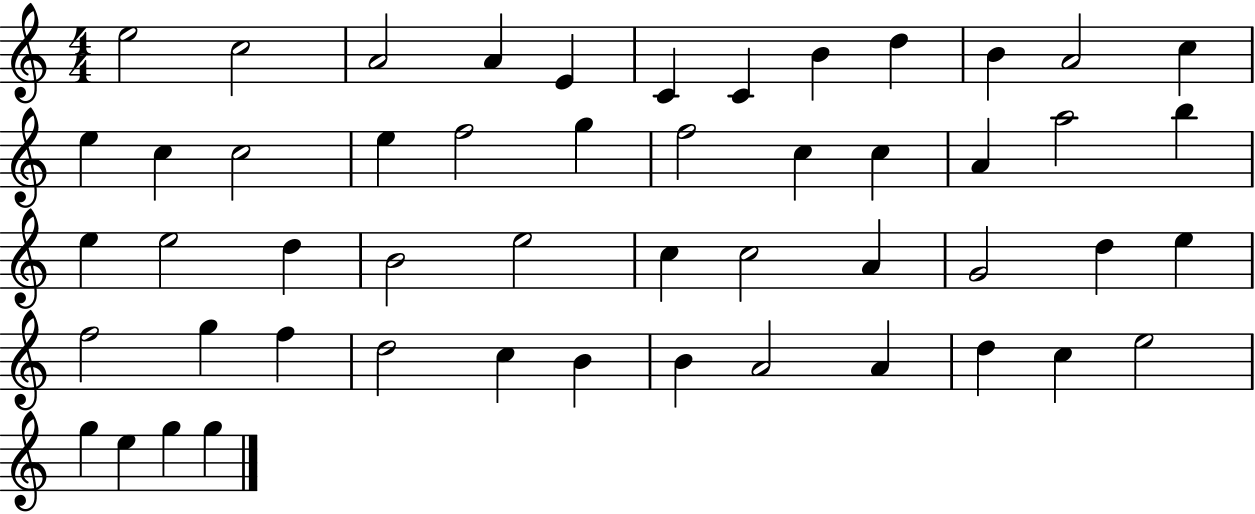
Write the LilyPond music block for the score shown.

{
  \clef treble
  \numericTimeSignature
  \time 4/4
  \key c \major
  e''2 c''2 | a'2 a'4 e'4 | c'4 c'4 b'4 d''4 | b'4 a'2 c''4 | \break e''4 c''4 c''2 | e''4 f''2 g''4 | f''2 c''4 c''4 | a'4 a''2 b''4 | \break e''4 e''2 d''4 | b'2 e''2 | c''4 c''2 a'4 | g'2 d''4 e''4 | \break f''2 g''4 f''4 | d''2 c''4 b'4 | b'4 a'2 a'4 | d''4 c''4 e''2 | \break g''4 e''4 g''4 g''4 | \bar "|."
}